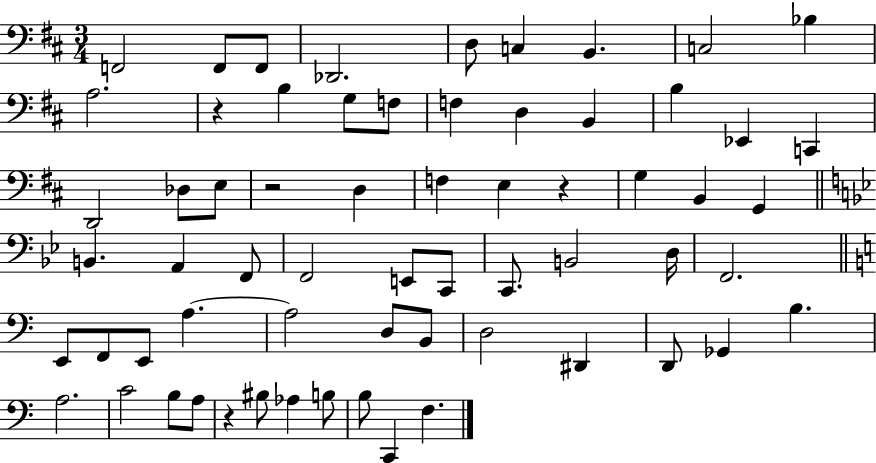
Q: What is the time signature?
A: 3/4